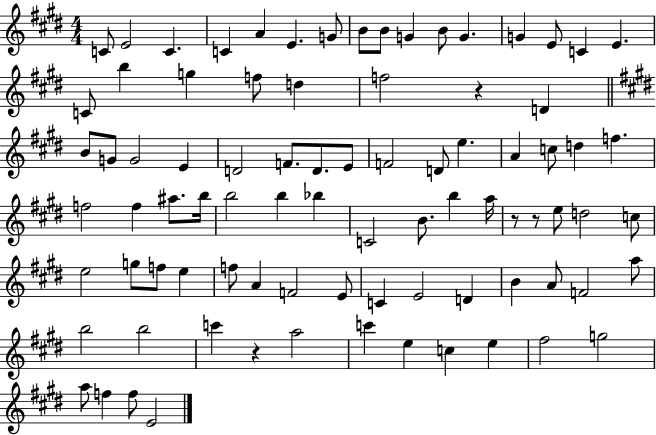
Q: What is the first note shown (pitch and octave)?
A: C4